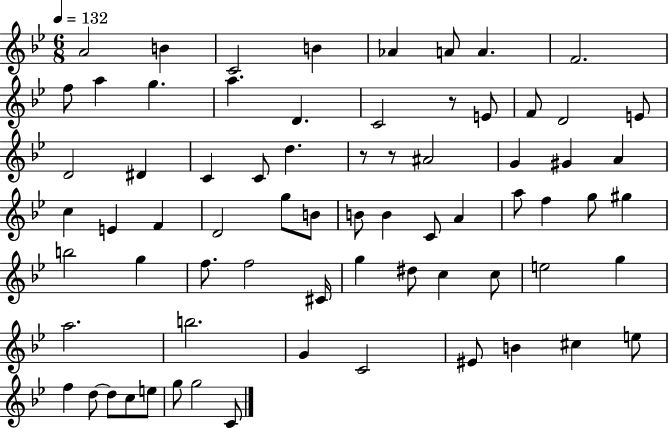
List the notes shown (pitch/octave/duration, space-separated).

A4/h B4/q C4/h B4/q Ab4/q A4/e A4/q. F4/h. F5/e A5/q G5/q. A5/q. D4/q. C4/h R/e E4/e F4/e D4/h E4/e D4/h D#4/q C4/q C4/e D5/q. R/e R/e A#4/h G4/q G#4/q A4/q C5/q E4/q F4/q D4/h G5/e B4/e B4/e B4/q C4/e A4/q A5/e F5/q G5/e G#5/q B5/h G5/q F5/e. F5/h C#4/s G5/q D#5/e C5/q C5/e E5/h G5/q A5/h. B5/h. G4/q C4/h E#4/e B4/q C#5/q E5/e F5/q D5/e D5/e C5/e E5/e G5/e G5/h C4/e